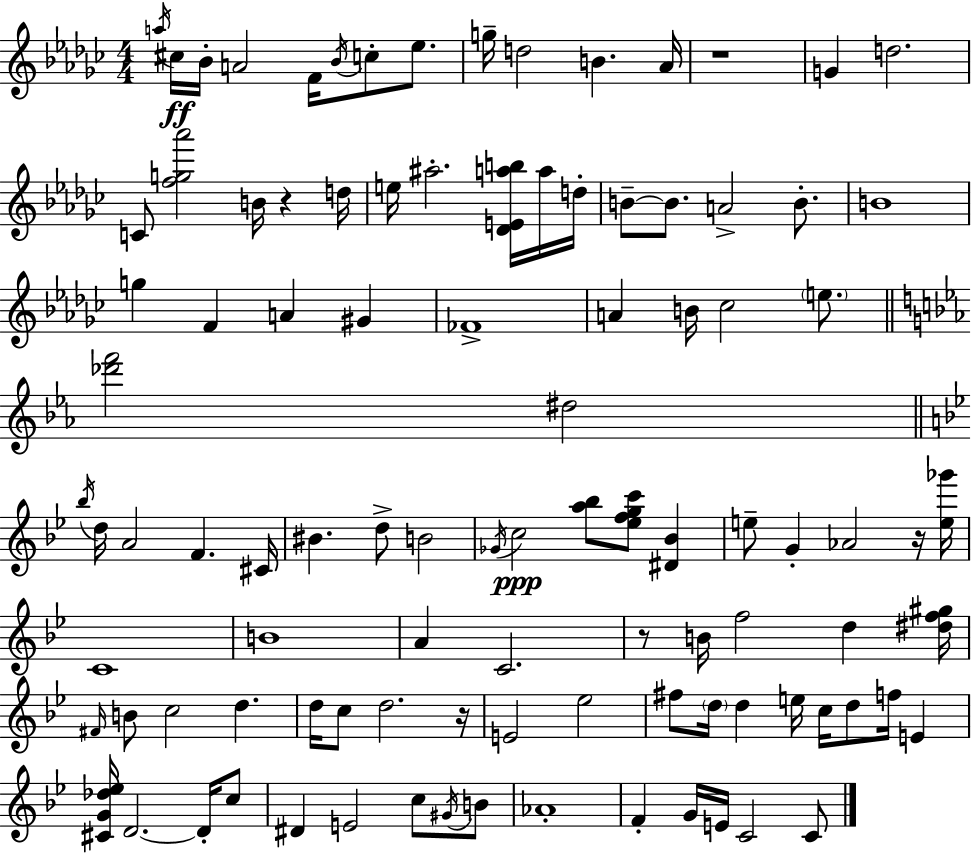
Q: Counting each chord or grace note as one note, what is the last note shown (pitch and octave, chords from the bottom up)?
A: C4